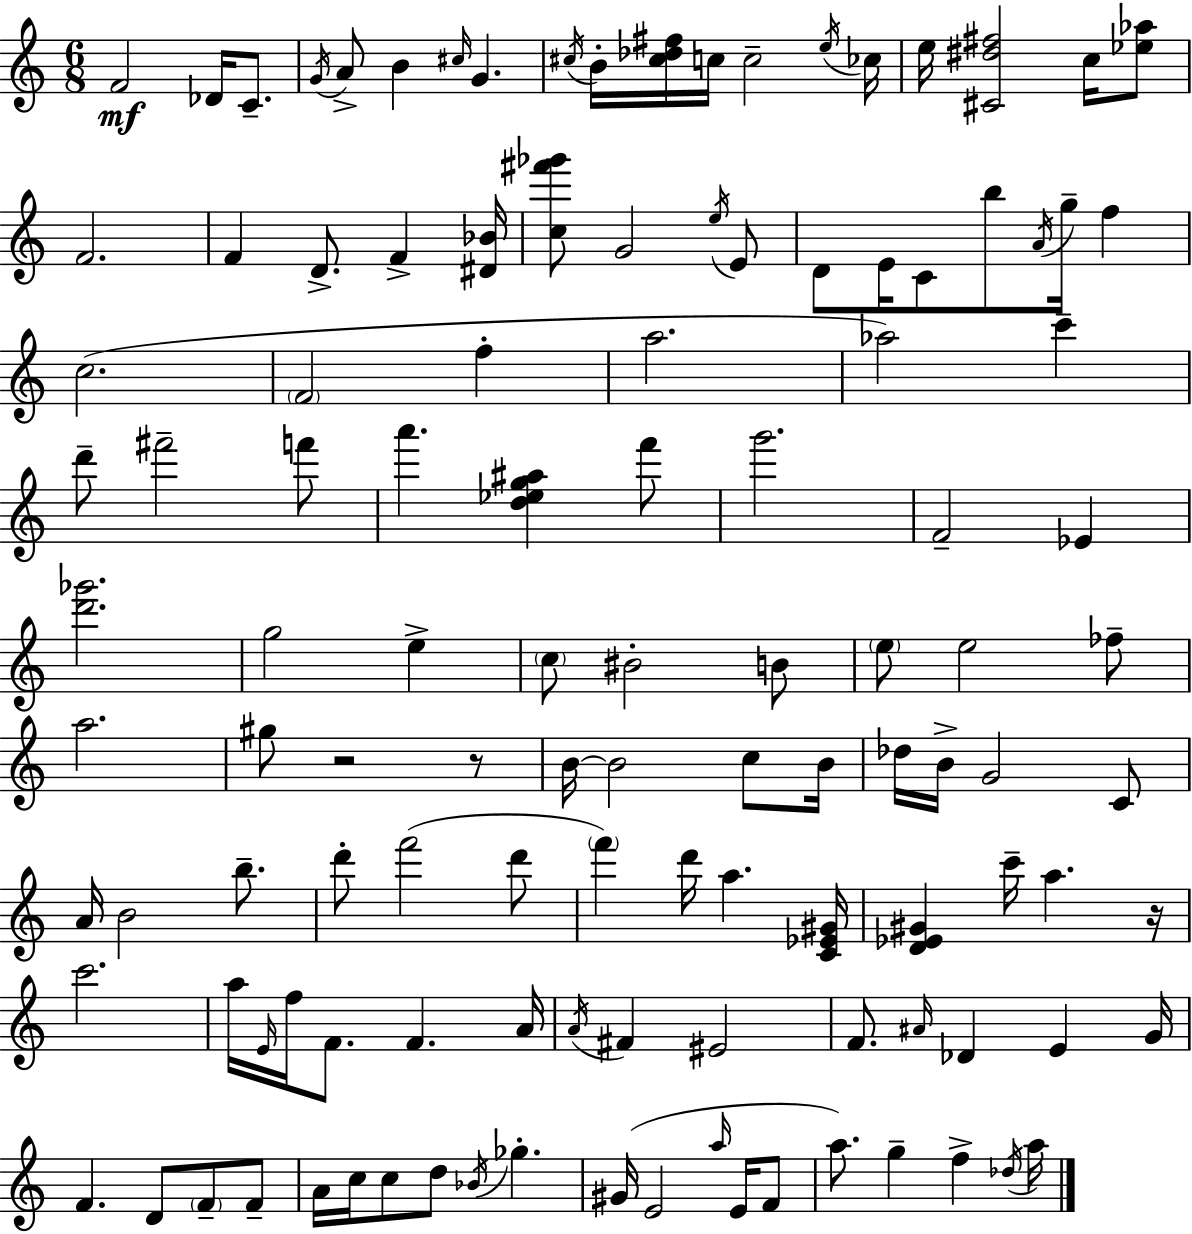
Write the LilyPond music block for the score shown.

{
  \clef treble
  \numericTimeSignature
  \time 6/8
  \key a \minor
  f'2\mf des'16 c'8.-- | \acciaccatura { g'16 } a'8-> b'4 \grace { cis''16 } g'4. | \acciaccatura { cis''16 } b'16-. <cis'' des'' fis''>16 c''16 c''2-- \acciaccatura { e''16 } ces''16 | e''16 <cis' dis'' fis''>2 c''16 <ees'' aes''>8 | \break f'2. | f'4 d'8.-> f'4-> <dis' bes'>16 | <c'' fis''' ges'''>8 g'2 \acciaccatura { e''16 } e'8 | d'8 e'16 c'8 b''8 \acciaccatura { a'16 } g''16-- f''4 | \break c''2.( | \parenthesize f'2 f''4-. | a''2. | aes''2) c'''4-- | \break d'''8-- fis'''2-- f'''8 | a'''4. <d'' ees'' g'' ais''>4 f'''8 | g'''2. | f'2-- ees'4 | \break <d''' ges'''>2. | g''2 e''4-> | \parenthesize c''8 bis'2-. b'8 | \parenthesize e''8 e''2 fes''8-- | \break a''2. | gis''8 r2 r8 | b'16~ b'2 c''8 b'16 | des''16 b'16-> g'2 c'8 | \break a'16 b'2 b''8.-- | d'''8-. f'''2( d'''8 | \parenthesize f'''4) d'''16 a''4. <c' ees' gis'>16 | <d' ees' gis'>4 c'''16-- a''4. r16 | \break c'''2. | a''16 \grace { e'16 } f''16 f'8. f'4. a'16 | \acciaccatura { a'16 } fis'4 eis'2 | f'8. \grace { ais'16 } des'4 e'4 g'16 | \break f'4. d'8 \parenthesize f'8-- f'8-- | a'16 c''16 c''8 d''8 \acciaccatura { bes'16 } ges''4.-. | gis'16( e'2 \grace { a''16 } e'16 f'8 | a''8.) g''4-- f''4-> \acciaccatura { des''16 } a''16 | \break \bar "|."
}